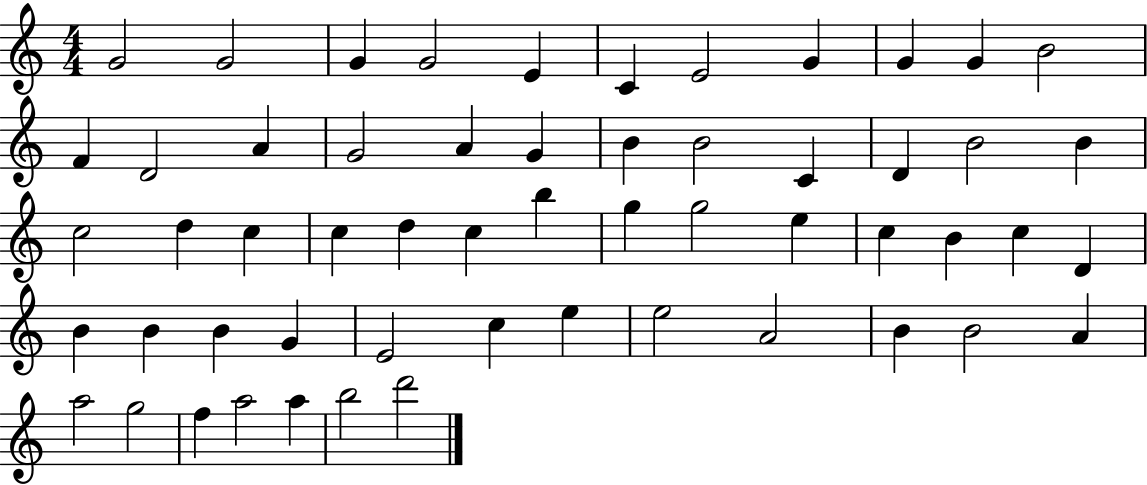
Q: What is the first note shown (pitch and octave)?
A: G4